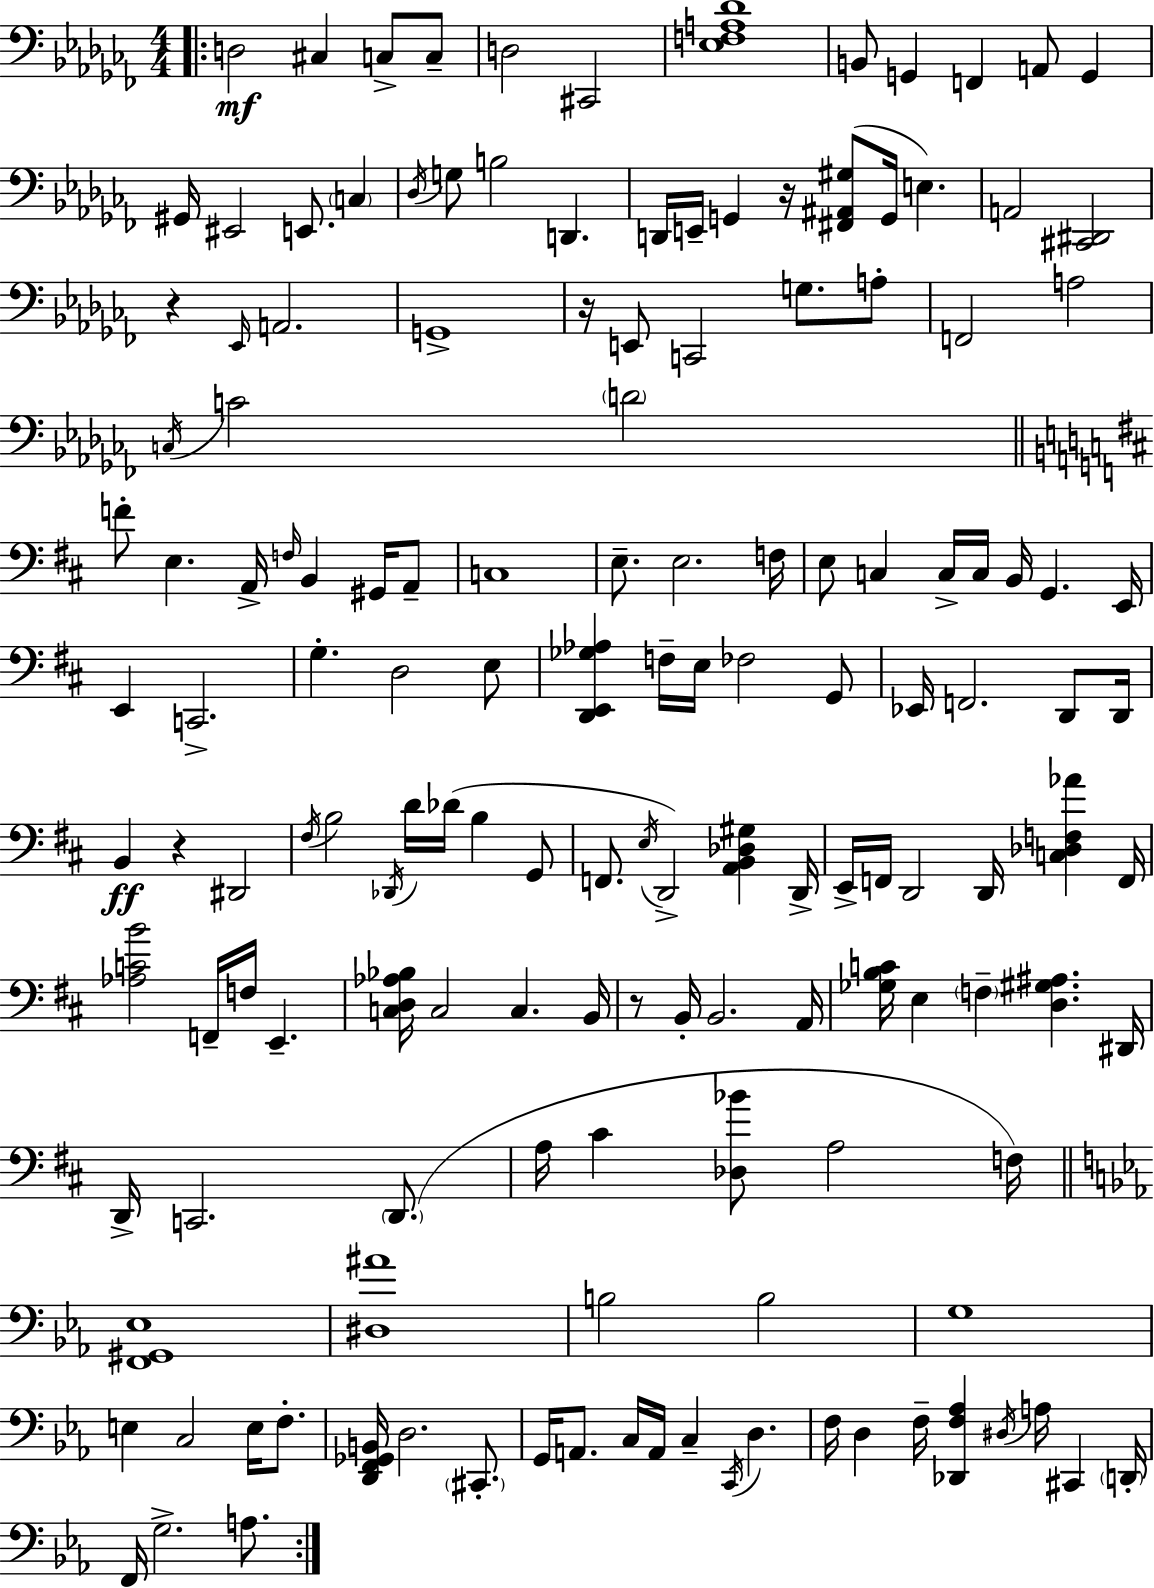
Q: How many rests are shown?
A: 5